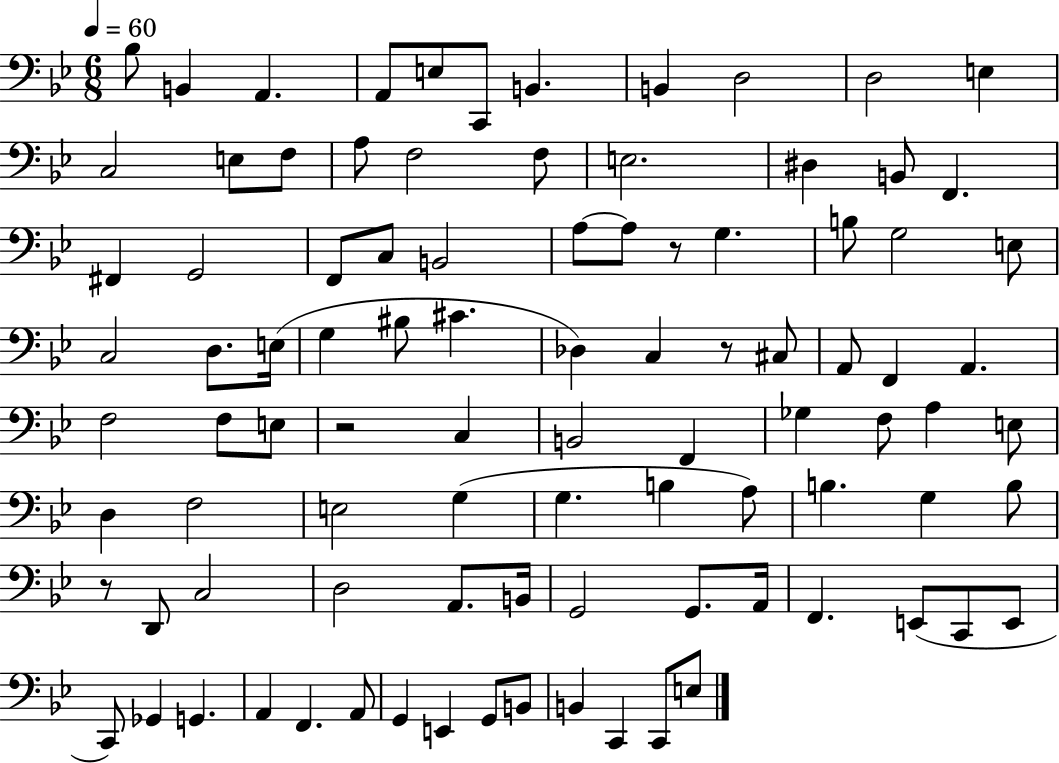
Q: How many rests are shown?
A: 4